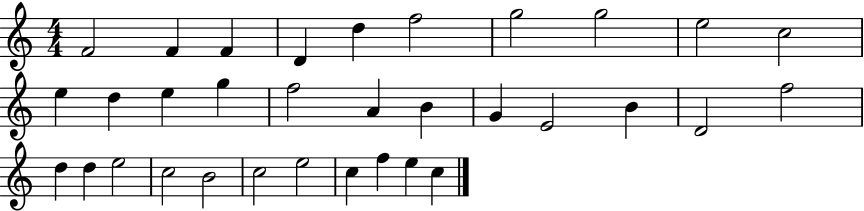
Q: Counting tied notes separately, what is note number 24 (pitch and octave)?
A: D5